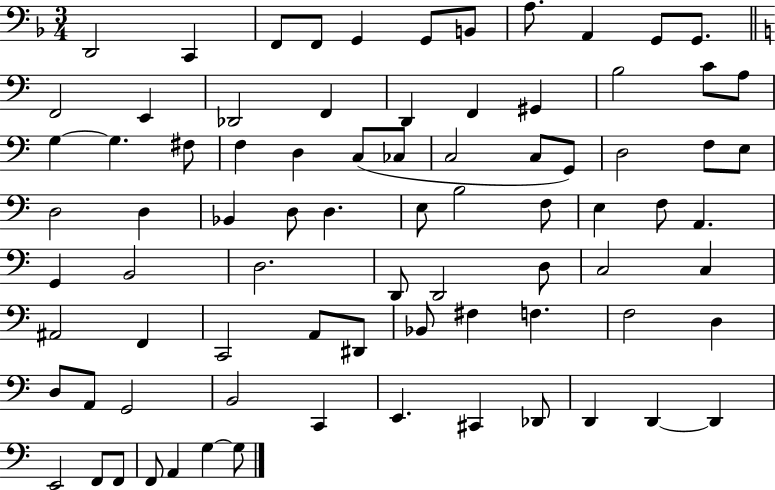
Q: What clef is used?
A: bass